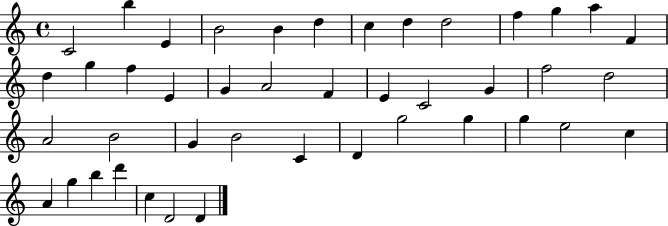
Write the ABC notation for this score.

X:1
T:
M:C
L:1/8
K:C
C4 b2 E2 | B4 B2 d2 | c2 d2 d4 | f2 g2 a2 F2 |
d2 g2 f2 E2 | G2 A4 F2 | E2 C4 G2 | f4 d4 |
A4 B4 | G2 B4 C2 | D2 g4 g2 | g2 e4 c2 |
A2 g2 b2 d'2 | c2 D4 D2 |]